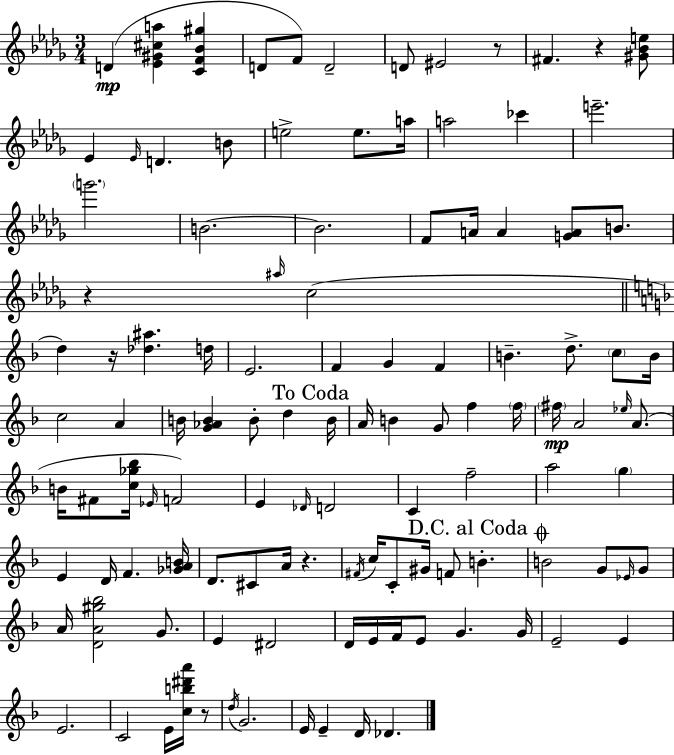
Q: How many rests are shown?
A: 6